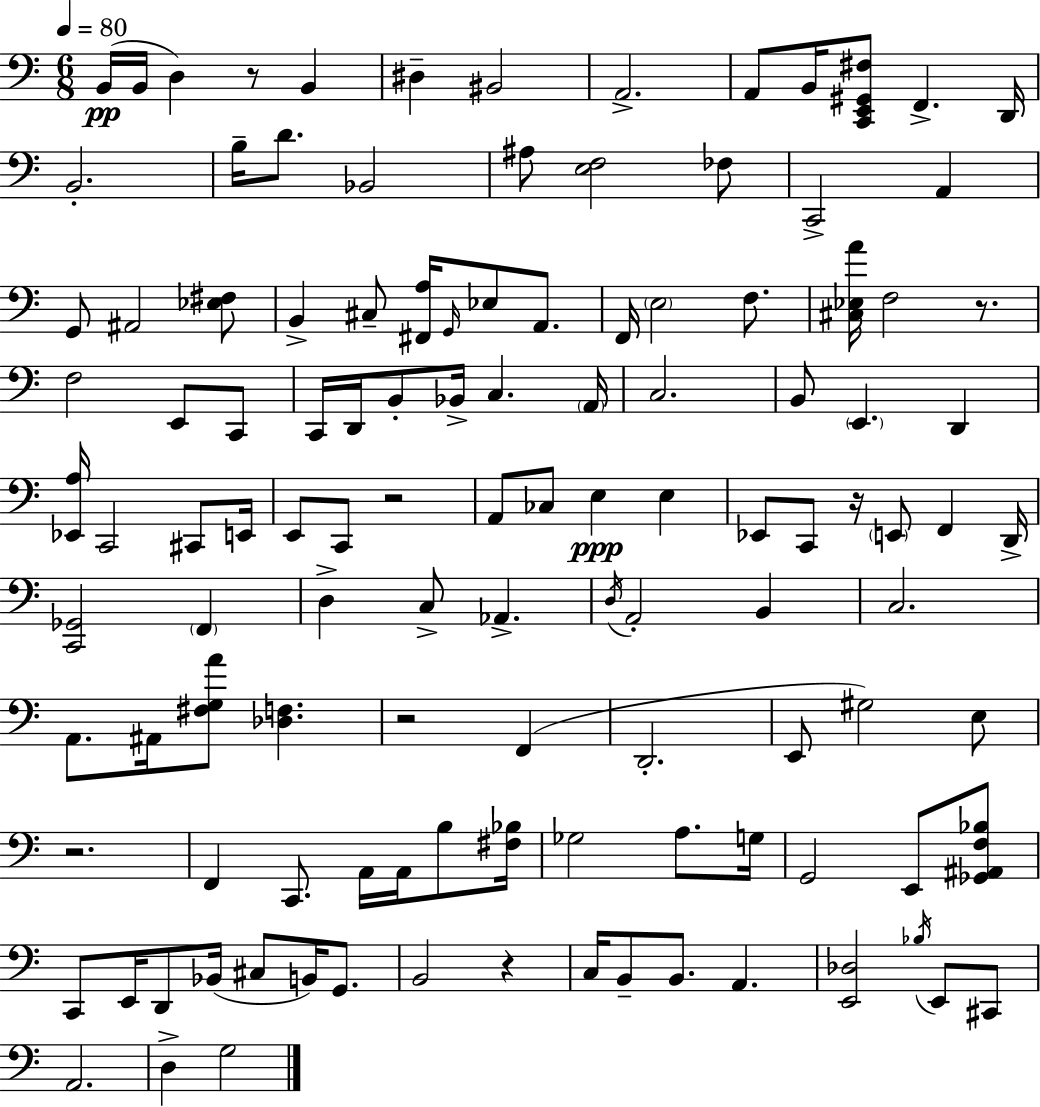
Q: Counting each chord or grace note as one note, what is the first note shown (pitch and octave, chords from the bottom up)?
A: B2